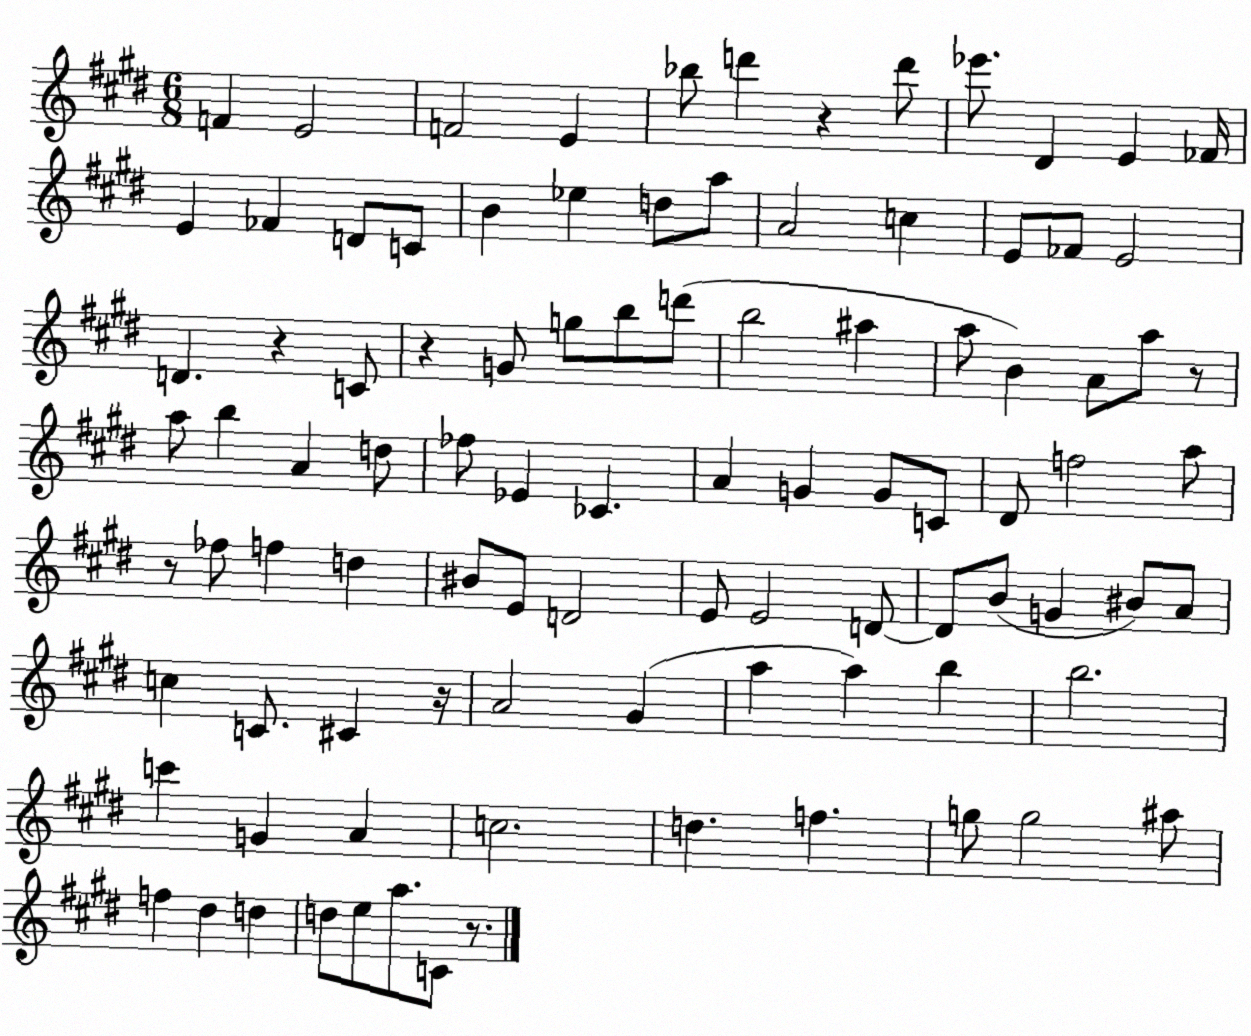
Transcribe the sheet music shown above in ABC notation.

X:1
T:
M:6/8
L:1/8
K:E
=F2 E4 | =F4 E2 | _b =d'2 z2 =d' | _e'3/2 D2 =E2 _F/2 |
E2 _F2 =D =C | B2 _e2 =d a | A4 =c2 | E _F E4 |
=D3 z2 =C | z2 =G =g b (=d' | b4 ^a2 | a B2) A a z |
a b2 A2 =d | _f _E2 _C3 | A2 =G2 =G =C | D =f4 a |
z _f =f2 =d2 | ^B E =D4 | E E4 =D- | =D (B =G2 ^B) A |
=c2 =C3/2 ^C2 z/2 | A4 (G2 | a2 a2) b2 | b6 |
=c'2 =G2 A2 | =c6 | =d3 =f3 | =g =g4 ^a |
=f2 d2 =d2 | =d e a3/2 =C z3/2 |]